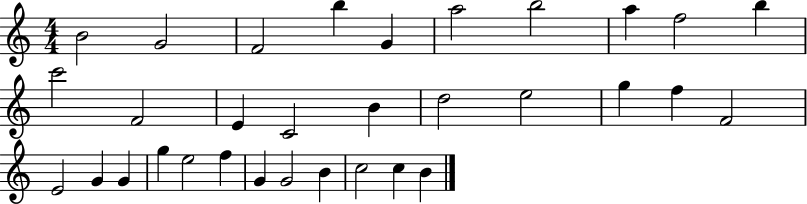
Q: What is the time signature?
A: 4/4